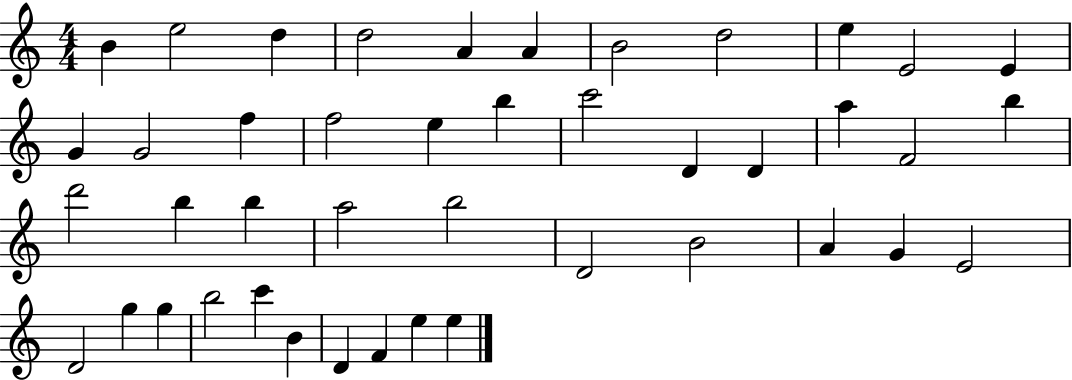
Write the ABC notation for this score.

X:1
T:
M:4/4
L:1/8
K:C
B2 e4 d2 | d4 A2 A2 | B4 d4 | e2 E4 E2 |
G2 G4 f2 | f4 e2 b2 | c'4 D2 D2 | a2 F4 b2 |
d'4 b2 b2 | a4 b4 | D4 B4 | A2 G2 E4 |
D4 g2 g2 | b4 c'2 B2 | D2 F2 e2 e2 |]